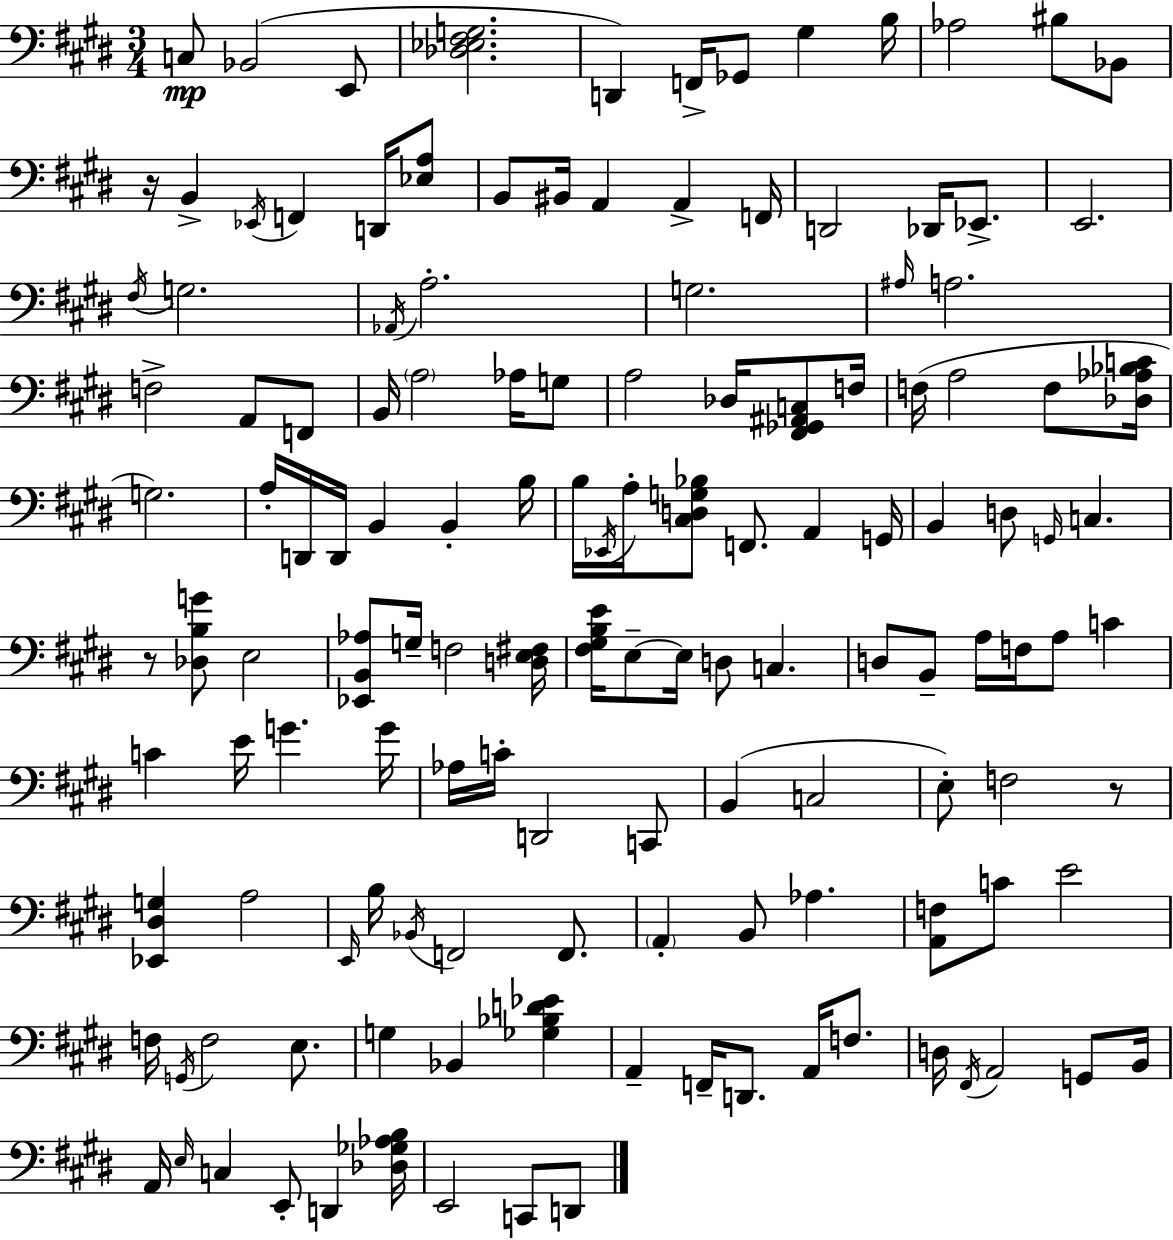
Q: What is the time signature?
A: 3/4